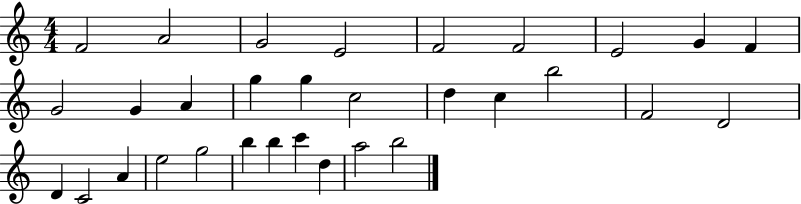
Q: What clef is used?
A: treble